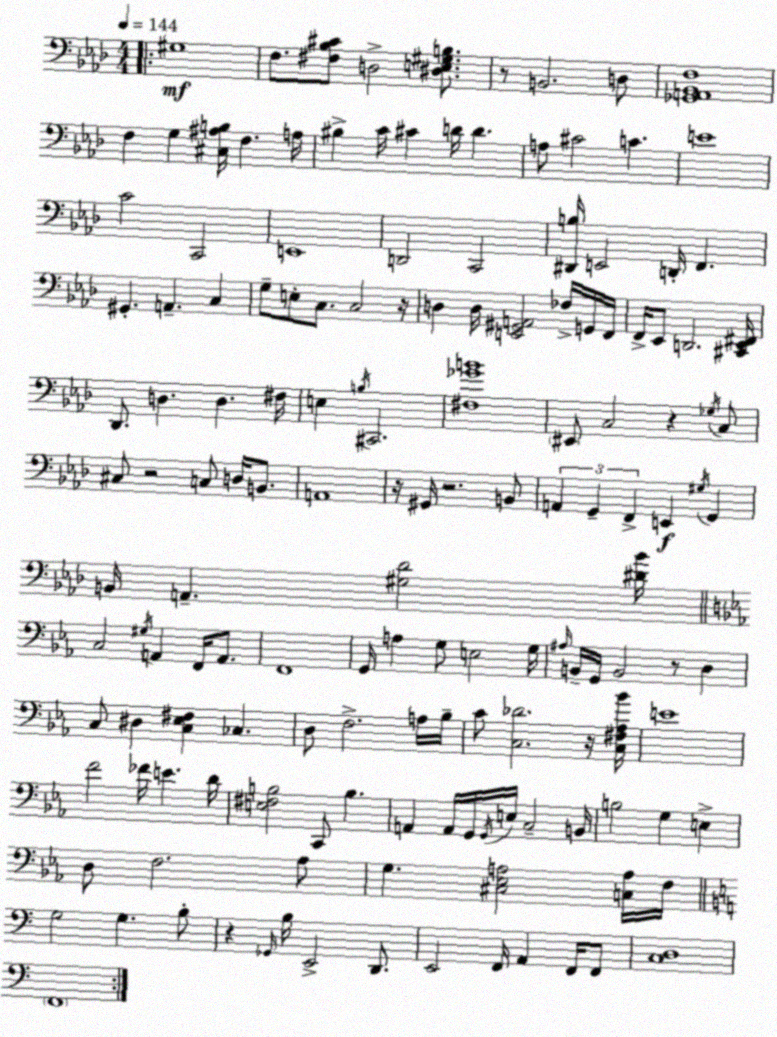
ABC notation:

X:1
T:
M:4/4
L:1/8
Q:1/4=144
K:Ab clef=bass
|: !mf!^G,8 | F,3/2 [^F,B,^C] !accent!=D,4 [^D,=E,^G,=B,]3/2 | z =B,,6 =D, | [_G,,=A,,B,,F,]8 |
F,2 G,2 [^C,^A,=B,]/2 F,3 =A,/2 | !accent!^B,2 C/2 ^C2 =D/2 =D3 | =A, ^C4 =C3 | =E8 |
C4 C,,4 | =E,,8 | =D,,4 C,,4 | [^D,,=B,]/2 =E,,4 .=D,,/2 F,,3 |
.^G,,3 !tenuto!=A,,3 C,2 | !tenuto!G, .=E, C,3/2 C,4 z/2 | =D,2 =D,/2 [=E,,^G,,=A,,]4 !accent!_F,/2 =G,,/2 =F,,/2 | !accent!F,,/2 E,, =D,,6 [^C,,E,,^F,,]/2 |
D,,3/2 =D,3 =D,3 ^F,/2 | =E,2 {/=B,/2} ^C,,6 | [^F,_G=B]8 | ^E,, C,4 z2 {/_G,/2} C, |
^C, z4 =C, =D,/2 =B,,3/2 | =A,,8 | z/2 ^G,,/2 z6 =B,, | (3=A,,2 !tenuto!G,,2 !accent!F,,2 !f!=E,,2 {/^G,/2} =G,,2 |
=B,,/2 !tenuto!=A,,3 [^G,D]4 [^D_B]/2 ||
K:Eb clef=bass
C,4 {/^G,/2} =A,,2 F,,/2 =A,,3/2 | F,,8 | G,,/2 =A,2 G, =E,4 G,/2 | {^A,/2} !tenuto!=B,,/2 G,,/2 =B,,4 z D,2 |
C, ^D,2 [C,E,^F,]2 _C,3 | D, !accent!F,6 =A,/2 !tenuto!B,/2 | C [C,_D]6 z/2 [C,^F,A,B]/2 | =E8 |
F4 _F/2 =E3 D/2 | [=E,^F,=B,]4 C,, =B,3 | =A,,2 =A,,/2 G,,/2 {/G,,/2} =E,/2 !tenuto!C,4 =B,,/2 | =B,4 G,2 !accent!=E,2 |
D, F,6 A, | G,3 [^C,E,=A,]4 [=C,=A,]/2 F,/2 ||
K:C clef=bass
G,4 G,3 .B, | z2 {_G,,/2} B,/2 !accent!E,,4 D,,3/2 | E,,4 F,,/2 A,,2 F,,/2 F,, | [C,D,]8 |
F,,8 :|